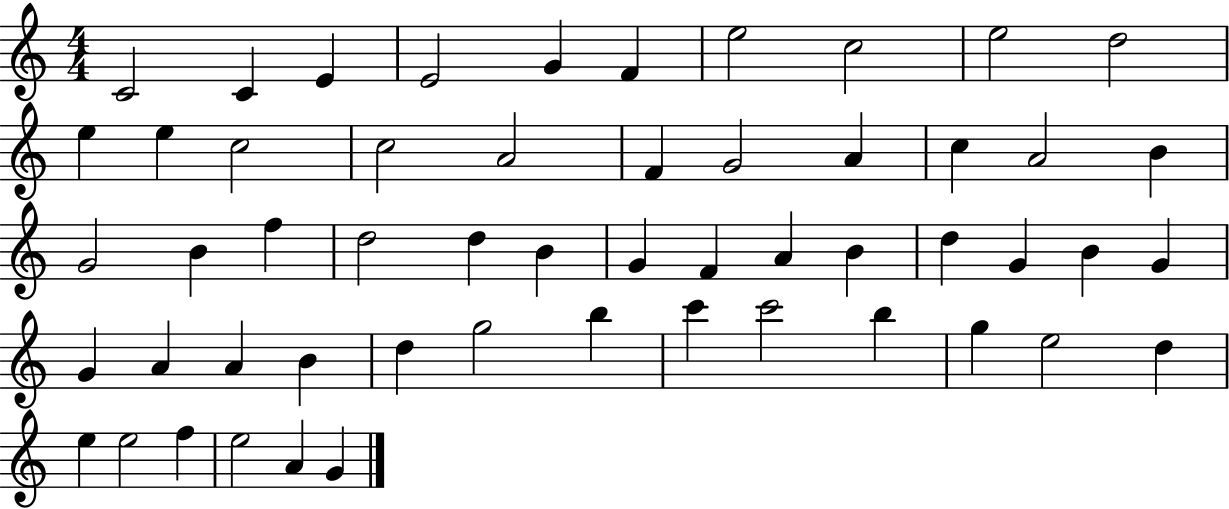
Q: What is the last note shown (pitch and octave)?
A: G4